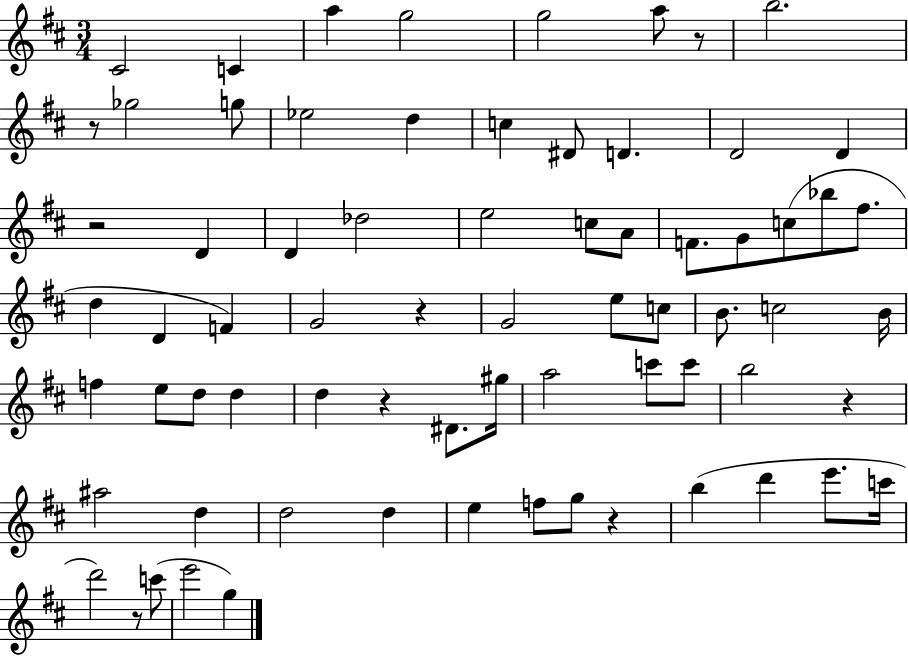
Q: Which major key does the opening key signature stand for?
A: D major